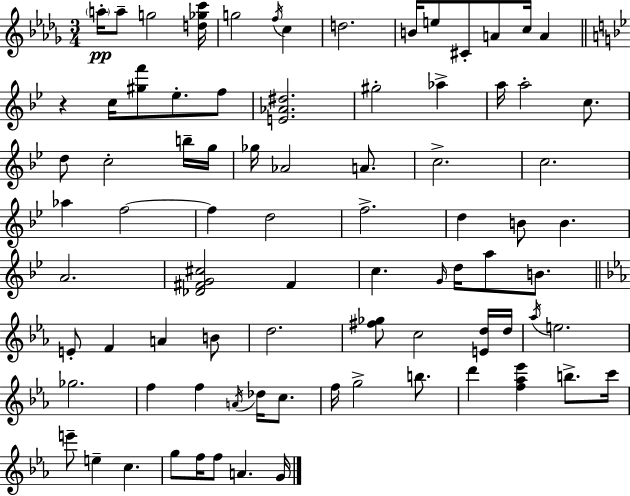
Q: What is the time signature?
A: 3/4